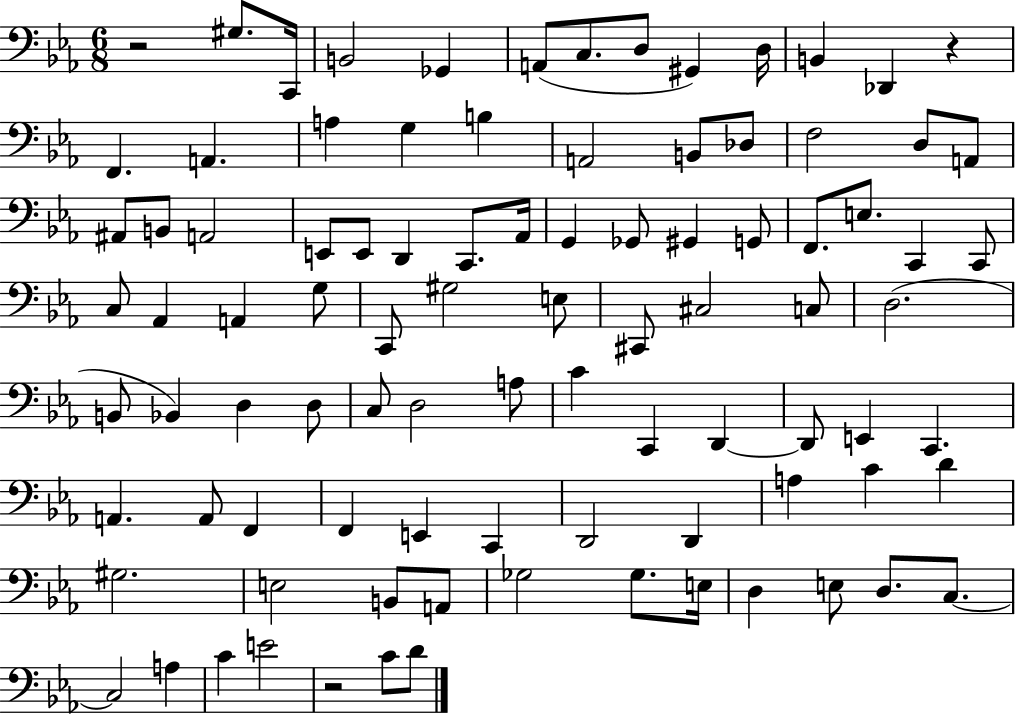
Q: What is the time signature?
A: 6/8